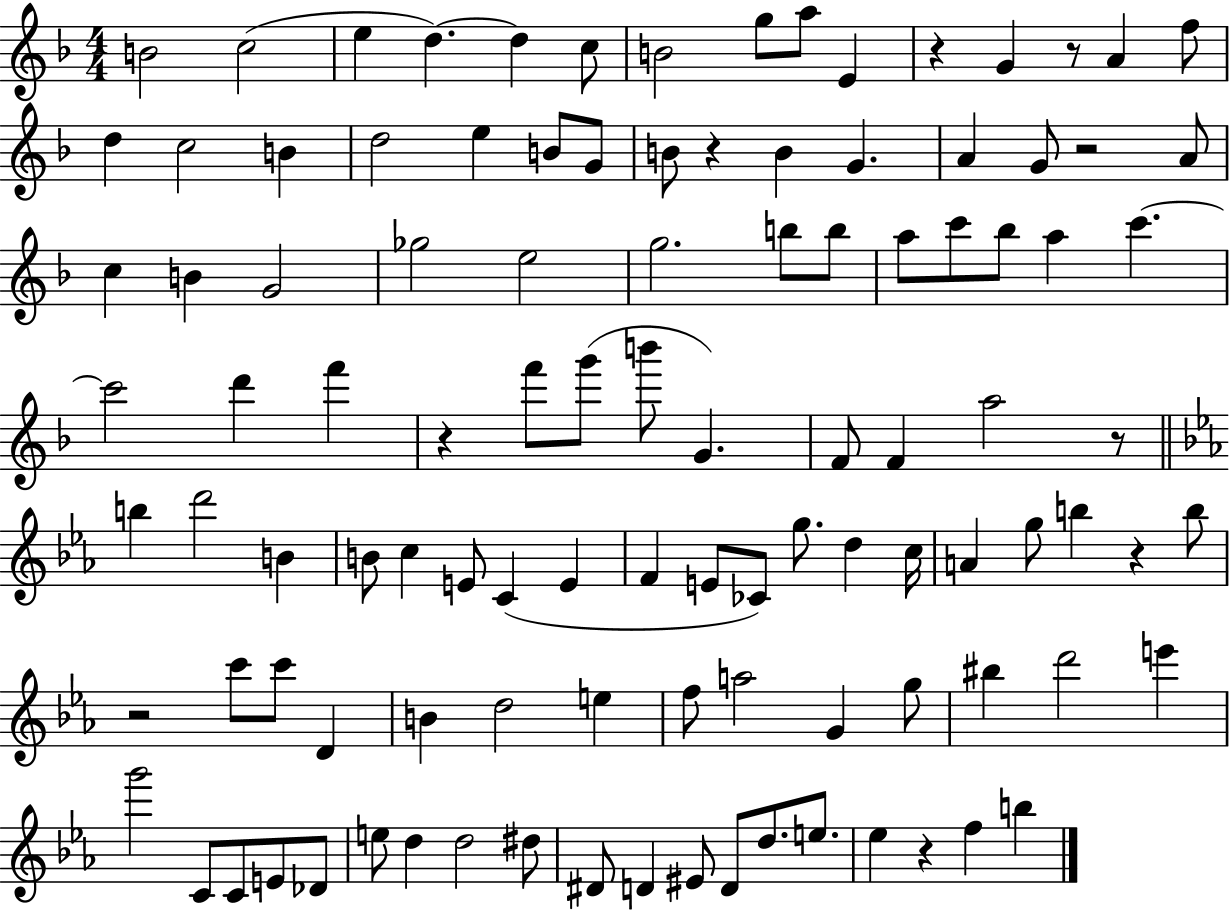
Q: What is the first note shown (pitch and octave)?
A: B4